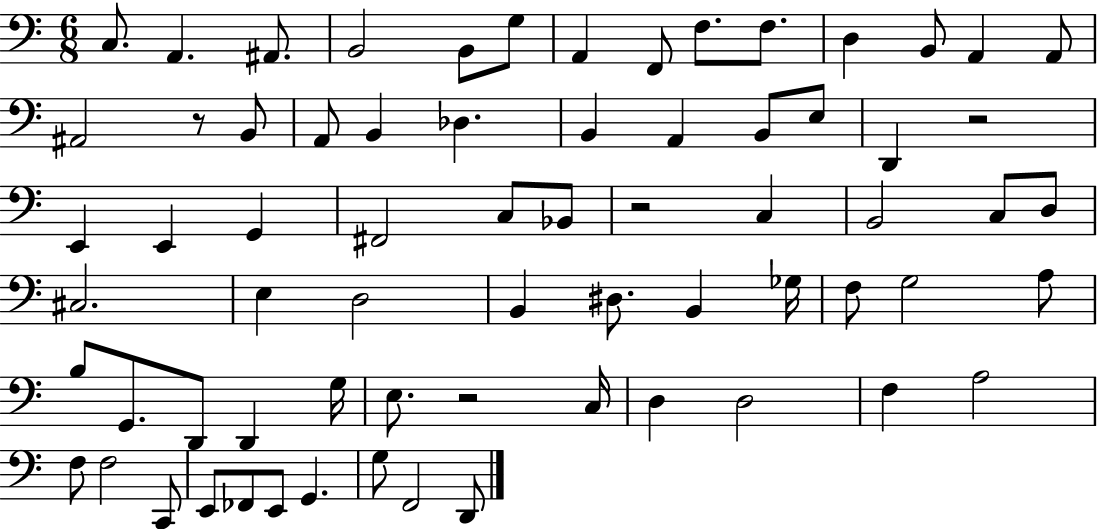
X:1
T:
M:6/8
L:1/8
K:C clef=bass
C,3/2 A,,3 ^A,,3/2 | B,,4 B,, G, | A,,2 F,, F,3/2 F,3/2 | D,2 B,, A,,2 A,, |
^A,,4 z B,, | A,, B,,2 _D,3 | B,,2 A,,2 B,, E, | D,,2 z4 |
E,,2 E,,2 G,,2 | ^F,,4 C, _B,, | z4 C,2 | B,,4 C, D, |
^C,6 | E,2 D,4 | B,,2 ^D,3/2 B,,2 _G,/2 | F, G,4 A, |
B, G,,3/2 D,, D,,2 G,/2 | E,3/2 z4 C,/2 | D,2 D,4 | F,2 A,4 |
F, F,4 C,, | E,, _F,, E,, G,,3 | G, F,,4 D,, |]